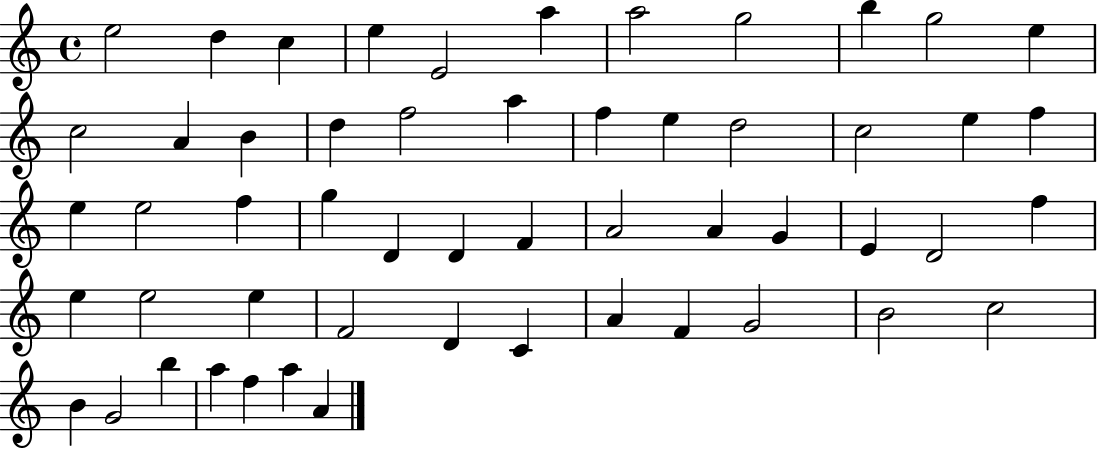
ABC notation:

X:1
T:
M:C
L:1/8
K:C
e4 d2 c2 | e2 E4 a2 | a4 g4 | b2 g4 e2 |
c4 A2 B2 | d2 f4 a2 | f2 e2 d4 | c4 e2 f2 |
e2 e4 f2 | g2 D2 D2 F2 | A4 A2 G2 | E2 D4 f2 |
e2 e4 e2 | F4 D2 C2 | A2 F2 G4 | B4 c4 |
B2 G4 b2 | a2 f2 a2 A2 |]